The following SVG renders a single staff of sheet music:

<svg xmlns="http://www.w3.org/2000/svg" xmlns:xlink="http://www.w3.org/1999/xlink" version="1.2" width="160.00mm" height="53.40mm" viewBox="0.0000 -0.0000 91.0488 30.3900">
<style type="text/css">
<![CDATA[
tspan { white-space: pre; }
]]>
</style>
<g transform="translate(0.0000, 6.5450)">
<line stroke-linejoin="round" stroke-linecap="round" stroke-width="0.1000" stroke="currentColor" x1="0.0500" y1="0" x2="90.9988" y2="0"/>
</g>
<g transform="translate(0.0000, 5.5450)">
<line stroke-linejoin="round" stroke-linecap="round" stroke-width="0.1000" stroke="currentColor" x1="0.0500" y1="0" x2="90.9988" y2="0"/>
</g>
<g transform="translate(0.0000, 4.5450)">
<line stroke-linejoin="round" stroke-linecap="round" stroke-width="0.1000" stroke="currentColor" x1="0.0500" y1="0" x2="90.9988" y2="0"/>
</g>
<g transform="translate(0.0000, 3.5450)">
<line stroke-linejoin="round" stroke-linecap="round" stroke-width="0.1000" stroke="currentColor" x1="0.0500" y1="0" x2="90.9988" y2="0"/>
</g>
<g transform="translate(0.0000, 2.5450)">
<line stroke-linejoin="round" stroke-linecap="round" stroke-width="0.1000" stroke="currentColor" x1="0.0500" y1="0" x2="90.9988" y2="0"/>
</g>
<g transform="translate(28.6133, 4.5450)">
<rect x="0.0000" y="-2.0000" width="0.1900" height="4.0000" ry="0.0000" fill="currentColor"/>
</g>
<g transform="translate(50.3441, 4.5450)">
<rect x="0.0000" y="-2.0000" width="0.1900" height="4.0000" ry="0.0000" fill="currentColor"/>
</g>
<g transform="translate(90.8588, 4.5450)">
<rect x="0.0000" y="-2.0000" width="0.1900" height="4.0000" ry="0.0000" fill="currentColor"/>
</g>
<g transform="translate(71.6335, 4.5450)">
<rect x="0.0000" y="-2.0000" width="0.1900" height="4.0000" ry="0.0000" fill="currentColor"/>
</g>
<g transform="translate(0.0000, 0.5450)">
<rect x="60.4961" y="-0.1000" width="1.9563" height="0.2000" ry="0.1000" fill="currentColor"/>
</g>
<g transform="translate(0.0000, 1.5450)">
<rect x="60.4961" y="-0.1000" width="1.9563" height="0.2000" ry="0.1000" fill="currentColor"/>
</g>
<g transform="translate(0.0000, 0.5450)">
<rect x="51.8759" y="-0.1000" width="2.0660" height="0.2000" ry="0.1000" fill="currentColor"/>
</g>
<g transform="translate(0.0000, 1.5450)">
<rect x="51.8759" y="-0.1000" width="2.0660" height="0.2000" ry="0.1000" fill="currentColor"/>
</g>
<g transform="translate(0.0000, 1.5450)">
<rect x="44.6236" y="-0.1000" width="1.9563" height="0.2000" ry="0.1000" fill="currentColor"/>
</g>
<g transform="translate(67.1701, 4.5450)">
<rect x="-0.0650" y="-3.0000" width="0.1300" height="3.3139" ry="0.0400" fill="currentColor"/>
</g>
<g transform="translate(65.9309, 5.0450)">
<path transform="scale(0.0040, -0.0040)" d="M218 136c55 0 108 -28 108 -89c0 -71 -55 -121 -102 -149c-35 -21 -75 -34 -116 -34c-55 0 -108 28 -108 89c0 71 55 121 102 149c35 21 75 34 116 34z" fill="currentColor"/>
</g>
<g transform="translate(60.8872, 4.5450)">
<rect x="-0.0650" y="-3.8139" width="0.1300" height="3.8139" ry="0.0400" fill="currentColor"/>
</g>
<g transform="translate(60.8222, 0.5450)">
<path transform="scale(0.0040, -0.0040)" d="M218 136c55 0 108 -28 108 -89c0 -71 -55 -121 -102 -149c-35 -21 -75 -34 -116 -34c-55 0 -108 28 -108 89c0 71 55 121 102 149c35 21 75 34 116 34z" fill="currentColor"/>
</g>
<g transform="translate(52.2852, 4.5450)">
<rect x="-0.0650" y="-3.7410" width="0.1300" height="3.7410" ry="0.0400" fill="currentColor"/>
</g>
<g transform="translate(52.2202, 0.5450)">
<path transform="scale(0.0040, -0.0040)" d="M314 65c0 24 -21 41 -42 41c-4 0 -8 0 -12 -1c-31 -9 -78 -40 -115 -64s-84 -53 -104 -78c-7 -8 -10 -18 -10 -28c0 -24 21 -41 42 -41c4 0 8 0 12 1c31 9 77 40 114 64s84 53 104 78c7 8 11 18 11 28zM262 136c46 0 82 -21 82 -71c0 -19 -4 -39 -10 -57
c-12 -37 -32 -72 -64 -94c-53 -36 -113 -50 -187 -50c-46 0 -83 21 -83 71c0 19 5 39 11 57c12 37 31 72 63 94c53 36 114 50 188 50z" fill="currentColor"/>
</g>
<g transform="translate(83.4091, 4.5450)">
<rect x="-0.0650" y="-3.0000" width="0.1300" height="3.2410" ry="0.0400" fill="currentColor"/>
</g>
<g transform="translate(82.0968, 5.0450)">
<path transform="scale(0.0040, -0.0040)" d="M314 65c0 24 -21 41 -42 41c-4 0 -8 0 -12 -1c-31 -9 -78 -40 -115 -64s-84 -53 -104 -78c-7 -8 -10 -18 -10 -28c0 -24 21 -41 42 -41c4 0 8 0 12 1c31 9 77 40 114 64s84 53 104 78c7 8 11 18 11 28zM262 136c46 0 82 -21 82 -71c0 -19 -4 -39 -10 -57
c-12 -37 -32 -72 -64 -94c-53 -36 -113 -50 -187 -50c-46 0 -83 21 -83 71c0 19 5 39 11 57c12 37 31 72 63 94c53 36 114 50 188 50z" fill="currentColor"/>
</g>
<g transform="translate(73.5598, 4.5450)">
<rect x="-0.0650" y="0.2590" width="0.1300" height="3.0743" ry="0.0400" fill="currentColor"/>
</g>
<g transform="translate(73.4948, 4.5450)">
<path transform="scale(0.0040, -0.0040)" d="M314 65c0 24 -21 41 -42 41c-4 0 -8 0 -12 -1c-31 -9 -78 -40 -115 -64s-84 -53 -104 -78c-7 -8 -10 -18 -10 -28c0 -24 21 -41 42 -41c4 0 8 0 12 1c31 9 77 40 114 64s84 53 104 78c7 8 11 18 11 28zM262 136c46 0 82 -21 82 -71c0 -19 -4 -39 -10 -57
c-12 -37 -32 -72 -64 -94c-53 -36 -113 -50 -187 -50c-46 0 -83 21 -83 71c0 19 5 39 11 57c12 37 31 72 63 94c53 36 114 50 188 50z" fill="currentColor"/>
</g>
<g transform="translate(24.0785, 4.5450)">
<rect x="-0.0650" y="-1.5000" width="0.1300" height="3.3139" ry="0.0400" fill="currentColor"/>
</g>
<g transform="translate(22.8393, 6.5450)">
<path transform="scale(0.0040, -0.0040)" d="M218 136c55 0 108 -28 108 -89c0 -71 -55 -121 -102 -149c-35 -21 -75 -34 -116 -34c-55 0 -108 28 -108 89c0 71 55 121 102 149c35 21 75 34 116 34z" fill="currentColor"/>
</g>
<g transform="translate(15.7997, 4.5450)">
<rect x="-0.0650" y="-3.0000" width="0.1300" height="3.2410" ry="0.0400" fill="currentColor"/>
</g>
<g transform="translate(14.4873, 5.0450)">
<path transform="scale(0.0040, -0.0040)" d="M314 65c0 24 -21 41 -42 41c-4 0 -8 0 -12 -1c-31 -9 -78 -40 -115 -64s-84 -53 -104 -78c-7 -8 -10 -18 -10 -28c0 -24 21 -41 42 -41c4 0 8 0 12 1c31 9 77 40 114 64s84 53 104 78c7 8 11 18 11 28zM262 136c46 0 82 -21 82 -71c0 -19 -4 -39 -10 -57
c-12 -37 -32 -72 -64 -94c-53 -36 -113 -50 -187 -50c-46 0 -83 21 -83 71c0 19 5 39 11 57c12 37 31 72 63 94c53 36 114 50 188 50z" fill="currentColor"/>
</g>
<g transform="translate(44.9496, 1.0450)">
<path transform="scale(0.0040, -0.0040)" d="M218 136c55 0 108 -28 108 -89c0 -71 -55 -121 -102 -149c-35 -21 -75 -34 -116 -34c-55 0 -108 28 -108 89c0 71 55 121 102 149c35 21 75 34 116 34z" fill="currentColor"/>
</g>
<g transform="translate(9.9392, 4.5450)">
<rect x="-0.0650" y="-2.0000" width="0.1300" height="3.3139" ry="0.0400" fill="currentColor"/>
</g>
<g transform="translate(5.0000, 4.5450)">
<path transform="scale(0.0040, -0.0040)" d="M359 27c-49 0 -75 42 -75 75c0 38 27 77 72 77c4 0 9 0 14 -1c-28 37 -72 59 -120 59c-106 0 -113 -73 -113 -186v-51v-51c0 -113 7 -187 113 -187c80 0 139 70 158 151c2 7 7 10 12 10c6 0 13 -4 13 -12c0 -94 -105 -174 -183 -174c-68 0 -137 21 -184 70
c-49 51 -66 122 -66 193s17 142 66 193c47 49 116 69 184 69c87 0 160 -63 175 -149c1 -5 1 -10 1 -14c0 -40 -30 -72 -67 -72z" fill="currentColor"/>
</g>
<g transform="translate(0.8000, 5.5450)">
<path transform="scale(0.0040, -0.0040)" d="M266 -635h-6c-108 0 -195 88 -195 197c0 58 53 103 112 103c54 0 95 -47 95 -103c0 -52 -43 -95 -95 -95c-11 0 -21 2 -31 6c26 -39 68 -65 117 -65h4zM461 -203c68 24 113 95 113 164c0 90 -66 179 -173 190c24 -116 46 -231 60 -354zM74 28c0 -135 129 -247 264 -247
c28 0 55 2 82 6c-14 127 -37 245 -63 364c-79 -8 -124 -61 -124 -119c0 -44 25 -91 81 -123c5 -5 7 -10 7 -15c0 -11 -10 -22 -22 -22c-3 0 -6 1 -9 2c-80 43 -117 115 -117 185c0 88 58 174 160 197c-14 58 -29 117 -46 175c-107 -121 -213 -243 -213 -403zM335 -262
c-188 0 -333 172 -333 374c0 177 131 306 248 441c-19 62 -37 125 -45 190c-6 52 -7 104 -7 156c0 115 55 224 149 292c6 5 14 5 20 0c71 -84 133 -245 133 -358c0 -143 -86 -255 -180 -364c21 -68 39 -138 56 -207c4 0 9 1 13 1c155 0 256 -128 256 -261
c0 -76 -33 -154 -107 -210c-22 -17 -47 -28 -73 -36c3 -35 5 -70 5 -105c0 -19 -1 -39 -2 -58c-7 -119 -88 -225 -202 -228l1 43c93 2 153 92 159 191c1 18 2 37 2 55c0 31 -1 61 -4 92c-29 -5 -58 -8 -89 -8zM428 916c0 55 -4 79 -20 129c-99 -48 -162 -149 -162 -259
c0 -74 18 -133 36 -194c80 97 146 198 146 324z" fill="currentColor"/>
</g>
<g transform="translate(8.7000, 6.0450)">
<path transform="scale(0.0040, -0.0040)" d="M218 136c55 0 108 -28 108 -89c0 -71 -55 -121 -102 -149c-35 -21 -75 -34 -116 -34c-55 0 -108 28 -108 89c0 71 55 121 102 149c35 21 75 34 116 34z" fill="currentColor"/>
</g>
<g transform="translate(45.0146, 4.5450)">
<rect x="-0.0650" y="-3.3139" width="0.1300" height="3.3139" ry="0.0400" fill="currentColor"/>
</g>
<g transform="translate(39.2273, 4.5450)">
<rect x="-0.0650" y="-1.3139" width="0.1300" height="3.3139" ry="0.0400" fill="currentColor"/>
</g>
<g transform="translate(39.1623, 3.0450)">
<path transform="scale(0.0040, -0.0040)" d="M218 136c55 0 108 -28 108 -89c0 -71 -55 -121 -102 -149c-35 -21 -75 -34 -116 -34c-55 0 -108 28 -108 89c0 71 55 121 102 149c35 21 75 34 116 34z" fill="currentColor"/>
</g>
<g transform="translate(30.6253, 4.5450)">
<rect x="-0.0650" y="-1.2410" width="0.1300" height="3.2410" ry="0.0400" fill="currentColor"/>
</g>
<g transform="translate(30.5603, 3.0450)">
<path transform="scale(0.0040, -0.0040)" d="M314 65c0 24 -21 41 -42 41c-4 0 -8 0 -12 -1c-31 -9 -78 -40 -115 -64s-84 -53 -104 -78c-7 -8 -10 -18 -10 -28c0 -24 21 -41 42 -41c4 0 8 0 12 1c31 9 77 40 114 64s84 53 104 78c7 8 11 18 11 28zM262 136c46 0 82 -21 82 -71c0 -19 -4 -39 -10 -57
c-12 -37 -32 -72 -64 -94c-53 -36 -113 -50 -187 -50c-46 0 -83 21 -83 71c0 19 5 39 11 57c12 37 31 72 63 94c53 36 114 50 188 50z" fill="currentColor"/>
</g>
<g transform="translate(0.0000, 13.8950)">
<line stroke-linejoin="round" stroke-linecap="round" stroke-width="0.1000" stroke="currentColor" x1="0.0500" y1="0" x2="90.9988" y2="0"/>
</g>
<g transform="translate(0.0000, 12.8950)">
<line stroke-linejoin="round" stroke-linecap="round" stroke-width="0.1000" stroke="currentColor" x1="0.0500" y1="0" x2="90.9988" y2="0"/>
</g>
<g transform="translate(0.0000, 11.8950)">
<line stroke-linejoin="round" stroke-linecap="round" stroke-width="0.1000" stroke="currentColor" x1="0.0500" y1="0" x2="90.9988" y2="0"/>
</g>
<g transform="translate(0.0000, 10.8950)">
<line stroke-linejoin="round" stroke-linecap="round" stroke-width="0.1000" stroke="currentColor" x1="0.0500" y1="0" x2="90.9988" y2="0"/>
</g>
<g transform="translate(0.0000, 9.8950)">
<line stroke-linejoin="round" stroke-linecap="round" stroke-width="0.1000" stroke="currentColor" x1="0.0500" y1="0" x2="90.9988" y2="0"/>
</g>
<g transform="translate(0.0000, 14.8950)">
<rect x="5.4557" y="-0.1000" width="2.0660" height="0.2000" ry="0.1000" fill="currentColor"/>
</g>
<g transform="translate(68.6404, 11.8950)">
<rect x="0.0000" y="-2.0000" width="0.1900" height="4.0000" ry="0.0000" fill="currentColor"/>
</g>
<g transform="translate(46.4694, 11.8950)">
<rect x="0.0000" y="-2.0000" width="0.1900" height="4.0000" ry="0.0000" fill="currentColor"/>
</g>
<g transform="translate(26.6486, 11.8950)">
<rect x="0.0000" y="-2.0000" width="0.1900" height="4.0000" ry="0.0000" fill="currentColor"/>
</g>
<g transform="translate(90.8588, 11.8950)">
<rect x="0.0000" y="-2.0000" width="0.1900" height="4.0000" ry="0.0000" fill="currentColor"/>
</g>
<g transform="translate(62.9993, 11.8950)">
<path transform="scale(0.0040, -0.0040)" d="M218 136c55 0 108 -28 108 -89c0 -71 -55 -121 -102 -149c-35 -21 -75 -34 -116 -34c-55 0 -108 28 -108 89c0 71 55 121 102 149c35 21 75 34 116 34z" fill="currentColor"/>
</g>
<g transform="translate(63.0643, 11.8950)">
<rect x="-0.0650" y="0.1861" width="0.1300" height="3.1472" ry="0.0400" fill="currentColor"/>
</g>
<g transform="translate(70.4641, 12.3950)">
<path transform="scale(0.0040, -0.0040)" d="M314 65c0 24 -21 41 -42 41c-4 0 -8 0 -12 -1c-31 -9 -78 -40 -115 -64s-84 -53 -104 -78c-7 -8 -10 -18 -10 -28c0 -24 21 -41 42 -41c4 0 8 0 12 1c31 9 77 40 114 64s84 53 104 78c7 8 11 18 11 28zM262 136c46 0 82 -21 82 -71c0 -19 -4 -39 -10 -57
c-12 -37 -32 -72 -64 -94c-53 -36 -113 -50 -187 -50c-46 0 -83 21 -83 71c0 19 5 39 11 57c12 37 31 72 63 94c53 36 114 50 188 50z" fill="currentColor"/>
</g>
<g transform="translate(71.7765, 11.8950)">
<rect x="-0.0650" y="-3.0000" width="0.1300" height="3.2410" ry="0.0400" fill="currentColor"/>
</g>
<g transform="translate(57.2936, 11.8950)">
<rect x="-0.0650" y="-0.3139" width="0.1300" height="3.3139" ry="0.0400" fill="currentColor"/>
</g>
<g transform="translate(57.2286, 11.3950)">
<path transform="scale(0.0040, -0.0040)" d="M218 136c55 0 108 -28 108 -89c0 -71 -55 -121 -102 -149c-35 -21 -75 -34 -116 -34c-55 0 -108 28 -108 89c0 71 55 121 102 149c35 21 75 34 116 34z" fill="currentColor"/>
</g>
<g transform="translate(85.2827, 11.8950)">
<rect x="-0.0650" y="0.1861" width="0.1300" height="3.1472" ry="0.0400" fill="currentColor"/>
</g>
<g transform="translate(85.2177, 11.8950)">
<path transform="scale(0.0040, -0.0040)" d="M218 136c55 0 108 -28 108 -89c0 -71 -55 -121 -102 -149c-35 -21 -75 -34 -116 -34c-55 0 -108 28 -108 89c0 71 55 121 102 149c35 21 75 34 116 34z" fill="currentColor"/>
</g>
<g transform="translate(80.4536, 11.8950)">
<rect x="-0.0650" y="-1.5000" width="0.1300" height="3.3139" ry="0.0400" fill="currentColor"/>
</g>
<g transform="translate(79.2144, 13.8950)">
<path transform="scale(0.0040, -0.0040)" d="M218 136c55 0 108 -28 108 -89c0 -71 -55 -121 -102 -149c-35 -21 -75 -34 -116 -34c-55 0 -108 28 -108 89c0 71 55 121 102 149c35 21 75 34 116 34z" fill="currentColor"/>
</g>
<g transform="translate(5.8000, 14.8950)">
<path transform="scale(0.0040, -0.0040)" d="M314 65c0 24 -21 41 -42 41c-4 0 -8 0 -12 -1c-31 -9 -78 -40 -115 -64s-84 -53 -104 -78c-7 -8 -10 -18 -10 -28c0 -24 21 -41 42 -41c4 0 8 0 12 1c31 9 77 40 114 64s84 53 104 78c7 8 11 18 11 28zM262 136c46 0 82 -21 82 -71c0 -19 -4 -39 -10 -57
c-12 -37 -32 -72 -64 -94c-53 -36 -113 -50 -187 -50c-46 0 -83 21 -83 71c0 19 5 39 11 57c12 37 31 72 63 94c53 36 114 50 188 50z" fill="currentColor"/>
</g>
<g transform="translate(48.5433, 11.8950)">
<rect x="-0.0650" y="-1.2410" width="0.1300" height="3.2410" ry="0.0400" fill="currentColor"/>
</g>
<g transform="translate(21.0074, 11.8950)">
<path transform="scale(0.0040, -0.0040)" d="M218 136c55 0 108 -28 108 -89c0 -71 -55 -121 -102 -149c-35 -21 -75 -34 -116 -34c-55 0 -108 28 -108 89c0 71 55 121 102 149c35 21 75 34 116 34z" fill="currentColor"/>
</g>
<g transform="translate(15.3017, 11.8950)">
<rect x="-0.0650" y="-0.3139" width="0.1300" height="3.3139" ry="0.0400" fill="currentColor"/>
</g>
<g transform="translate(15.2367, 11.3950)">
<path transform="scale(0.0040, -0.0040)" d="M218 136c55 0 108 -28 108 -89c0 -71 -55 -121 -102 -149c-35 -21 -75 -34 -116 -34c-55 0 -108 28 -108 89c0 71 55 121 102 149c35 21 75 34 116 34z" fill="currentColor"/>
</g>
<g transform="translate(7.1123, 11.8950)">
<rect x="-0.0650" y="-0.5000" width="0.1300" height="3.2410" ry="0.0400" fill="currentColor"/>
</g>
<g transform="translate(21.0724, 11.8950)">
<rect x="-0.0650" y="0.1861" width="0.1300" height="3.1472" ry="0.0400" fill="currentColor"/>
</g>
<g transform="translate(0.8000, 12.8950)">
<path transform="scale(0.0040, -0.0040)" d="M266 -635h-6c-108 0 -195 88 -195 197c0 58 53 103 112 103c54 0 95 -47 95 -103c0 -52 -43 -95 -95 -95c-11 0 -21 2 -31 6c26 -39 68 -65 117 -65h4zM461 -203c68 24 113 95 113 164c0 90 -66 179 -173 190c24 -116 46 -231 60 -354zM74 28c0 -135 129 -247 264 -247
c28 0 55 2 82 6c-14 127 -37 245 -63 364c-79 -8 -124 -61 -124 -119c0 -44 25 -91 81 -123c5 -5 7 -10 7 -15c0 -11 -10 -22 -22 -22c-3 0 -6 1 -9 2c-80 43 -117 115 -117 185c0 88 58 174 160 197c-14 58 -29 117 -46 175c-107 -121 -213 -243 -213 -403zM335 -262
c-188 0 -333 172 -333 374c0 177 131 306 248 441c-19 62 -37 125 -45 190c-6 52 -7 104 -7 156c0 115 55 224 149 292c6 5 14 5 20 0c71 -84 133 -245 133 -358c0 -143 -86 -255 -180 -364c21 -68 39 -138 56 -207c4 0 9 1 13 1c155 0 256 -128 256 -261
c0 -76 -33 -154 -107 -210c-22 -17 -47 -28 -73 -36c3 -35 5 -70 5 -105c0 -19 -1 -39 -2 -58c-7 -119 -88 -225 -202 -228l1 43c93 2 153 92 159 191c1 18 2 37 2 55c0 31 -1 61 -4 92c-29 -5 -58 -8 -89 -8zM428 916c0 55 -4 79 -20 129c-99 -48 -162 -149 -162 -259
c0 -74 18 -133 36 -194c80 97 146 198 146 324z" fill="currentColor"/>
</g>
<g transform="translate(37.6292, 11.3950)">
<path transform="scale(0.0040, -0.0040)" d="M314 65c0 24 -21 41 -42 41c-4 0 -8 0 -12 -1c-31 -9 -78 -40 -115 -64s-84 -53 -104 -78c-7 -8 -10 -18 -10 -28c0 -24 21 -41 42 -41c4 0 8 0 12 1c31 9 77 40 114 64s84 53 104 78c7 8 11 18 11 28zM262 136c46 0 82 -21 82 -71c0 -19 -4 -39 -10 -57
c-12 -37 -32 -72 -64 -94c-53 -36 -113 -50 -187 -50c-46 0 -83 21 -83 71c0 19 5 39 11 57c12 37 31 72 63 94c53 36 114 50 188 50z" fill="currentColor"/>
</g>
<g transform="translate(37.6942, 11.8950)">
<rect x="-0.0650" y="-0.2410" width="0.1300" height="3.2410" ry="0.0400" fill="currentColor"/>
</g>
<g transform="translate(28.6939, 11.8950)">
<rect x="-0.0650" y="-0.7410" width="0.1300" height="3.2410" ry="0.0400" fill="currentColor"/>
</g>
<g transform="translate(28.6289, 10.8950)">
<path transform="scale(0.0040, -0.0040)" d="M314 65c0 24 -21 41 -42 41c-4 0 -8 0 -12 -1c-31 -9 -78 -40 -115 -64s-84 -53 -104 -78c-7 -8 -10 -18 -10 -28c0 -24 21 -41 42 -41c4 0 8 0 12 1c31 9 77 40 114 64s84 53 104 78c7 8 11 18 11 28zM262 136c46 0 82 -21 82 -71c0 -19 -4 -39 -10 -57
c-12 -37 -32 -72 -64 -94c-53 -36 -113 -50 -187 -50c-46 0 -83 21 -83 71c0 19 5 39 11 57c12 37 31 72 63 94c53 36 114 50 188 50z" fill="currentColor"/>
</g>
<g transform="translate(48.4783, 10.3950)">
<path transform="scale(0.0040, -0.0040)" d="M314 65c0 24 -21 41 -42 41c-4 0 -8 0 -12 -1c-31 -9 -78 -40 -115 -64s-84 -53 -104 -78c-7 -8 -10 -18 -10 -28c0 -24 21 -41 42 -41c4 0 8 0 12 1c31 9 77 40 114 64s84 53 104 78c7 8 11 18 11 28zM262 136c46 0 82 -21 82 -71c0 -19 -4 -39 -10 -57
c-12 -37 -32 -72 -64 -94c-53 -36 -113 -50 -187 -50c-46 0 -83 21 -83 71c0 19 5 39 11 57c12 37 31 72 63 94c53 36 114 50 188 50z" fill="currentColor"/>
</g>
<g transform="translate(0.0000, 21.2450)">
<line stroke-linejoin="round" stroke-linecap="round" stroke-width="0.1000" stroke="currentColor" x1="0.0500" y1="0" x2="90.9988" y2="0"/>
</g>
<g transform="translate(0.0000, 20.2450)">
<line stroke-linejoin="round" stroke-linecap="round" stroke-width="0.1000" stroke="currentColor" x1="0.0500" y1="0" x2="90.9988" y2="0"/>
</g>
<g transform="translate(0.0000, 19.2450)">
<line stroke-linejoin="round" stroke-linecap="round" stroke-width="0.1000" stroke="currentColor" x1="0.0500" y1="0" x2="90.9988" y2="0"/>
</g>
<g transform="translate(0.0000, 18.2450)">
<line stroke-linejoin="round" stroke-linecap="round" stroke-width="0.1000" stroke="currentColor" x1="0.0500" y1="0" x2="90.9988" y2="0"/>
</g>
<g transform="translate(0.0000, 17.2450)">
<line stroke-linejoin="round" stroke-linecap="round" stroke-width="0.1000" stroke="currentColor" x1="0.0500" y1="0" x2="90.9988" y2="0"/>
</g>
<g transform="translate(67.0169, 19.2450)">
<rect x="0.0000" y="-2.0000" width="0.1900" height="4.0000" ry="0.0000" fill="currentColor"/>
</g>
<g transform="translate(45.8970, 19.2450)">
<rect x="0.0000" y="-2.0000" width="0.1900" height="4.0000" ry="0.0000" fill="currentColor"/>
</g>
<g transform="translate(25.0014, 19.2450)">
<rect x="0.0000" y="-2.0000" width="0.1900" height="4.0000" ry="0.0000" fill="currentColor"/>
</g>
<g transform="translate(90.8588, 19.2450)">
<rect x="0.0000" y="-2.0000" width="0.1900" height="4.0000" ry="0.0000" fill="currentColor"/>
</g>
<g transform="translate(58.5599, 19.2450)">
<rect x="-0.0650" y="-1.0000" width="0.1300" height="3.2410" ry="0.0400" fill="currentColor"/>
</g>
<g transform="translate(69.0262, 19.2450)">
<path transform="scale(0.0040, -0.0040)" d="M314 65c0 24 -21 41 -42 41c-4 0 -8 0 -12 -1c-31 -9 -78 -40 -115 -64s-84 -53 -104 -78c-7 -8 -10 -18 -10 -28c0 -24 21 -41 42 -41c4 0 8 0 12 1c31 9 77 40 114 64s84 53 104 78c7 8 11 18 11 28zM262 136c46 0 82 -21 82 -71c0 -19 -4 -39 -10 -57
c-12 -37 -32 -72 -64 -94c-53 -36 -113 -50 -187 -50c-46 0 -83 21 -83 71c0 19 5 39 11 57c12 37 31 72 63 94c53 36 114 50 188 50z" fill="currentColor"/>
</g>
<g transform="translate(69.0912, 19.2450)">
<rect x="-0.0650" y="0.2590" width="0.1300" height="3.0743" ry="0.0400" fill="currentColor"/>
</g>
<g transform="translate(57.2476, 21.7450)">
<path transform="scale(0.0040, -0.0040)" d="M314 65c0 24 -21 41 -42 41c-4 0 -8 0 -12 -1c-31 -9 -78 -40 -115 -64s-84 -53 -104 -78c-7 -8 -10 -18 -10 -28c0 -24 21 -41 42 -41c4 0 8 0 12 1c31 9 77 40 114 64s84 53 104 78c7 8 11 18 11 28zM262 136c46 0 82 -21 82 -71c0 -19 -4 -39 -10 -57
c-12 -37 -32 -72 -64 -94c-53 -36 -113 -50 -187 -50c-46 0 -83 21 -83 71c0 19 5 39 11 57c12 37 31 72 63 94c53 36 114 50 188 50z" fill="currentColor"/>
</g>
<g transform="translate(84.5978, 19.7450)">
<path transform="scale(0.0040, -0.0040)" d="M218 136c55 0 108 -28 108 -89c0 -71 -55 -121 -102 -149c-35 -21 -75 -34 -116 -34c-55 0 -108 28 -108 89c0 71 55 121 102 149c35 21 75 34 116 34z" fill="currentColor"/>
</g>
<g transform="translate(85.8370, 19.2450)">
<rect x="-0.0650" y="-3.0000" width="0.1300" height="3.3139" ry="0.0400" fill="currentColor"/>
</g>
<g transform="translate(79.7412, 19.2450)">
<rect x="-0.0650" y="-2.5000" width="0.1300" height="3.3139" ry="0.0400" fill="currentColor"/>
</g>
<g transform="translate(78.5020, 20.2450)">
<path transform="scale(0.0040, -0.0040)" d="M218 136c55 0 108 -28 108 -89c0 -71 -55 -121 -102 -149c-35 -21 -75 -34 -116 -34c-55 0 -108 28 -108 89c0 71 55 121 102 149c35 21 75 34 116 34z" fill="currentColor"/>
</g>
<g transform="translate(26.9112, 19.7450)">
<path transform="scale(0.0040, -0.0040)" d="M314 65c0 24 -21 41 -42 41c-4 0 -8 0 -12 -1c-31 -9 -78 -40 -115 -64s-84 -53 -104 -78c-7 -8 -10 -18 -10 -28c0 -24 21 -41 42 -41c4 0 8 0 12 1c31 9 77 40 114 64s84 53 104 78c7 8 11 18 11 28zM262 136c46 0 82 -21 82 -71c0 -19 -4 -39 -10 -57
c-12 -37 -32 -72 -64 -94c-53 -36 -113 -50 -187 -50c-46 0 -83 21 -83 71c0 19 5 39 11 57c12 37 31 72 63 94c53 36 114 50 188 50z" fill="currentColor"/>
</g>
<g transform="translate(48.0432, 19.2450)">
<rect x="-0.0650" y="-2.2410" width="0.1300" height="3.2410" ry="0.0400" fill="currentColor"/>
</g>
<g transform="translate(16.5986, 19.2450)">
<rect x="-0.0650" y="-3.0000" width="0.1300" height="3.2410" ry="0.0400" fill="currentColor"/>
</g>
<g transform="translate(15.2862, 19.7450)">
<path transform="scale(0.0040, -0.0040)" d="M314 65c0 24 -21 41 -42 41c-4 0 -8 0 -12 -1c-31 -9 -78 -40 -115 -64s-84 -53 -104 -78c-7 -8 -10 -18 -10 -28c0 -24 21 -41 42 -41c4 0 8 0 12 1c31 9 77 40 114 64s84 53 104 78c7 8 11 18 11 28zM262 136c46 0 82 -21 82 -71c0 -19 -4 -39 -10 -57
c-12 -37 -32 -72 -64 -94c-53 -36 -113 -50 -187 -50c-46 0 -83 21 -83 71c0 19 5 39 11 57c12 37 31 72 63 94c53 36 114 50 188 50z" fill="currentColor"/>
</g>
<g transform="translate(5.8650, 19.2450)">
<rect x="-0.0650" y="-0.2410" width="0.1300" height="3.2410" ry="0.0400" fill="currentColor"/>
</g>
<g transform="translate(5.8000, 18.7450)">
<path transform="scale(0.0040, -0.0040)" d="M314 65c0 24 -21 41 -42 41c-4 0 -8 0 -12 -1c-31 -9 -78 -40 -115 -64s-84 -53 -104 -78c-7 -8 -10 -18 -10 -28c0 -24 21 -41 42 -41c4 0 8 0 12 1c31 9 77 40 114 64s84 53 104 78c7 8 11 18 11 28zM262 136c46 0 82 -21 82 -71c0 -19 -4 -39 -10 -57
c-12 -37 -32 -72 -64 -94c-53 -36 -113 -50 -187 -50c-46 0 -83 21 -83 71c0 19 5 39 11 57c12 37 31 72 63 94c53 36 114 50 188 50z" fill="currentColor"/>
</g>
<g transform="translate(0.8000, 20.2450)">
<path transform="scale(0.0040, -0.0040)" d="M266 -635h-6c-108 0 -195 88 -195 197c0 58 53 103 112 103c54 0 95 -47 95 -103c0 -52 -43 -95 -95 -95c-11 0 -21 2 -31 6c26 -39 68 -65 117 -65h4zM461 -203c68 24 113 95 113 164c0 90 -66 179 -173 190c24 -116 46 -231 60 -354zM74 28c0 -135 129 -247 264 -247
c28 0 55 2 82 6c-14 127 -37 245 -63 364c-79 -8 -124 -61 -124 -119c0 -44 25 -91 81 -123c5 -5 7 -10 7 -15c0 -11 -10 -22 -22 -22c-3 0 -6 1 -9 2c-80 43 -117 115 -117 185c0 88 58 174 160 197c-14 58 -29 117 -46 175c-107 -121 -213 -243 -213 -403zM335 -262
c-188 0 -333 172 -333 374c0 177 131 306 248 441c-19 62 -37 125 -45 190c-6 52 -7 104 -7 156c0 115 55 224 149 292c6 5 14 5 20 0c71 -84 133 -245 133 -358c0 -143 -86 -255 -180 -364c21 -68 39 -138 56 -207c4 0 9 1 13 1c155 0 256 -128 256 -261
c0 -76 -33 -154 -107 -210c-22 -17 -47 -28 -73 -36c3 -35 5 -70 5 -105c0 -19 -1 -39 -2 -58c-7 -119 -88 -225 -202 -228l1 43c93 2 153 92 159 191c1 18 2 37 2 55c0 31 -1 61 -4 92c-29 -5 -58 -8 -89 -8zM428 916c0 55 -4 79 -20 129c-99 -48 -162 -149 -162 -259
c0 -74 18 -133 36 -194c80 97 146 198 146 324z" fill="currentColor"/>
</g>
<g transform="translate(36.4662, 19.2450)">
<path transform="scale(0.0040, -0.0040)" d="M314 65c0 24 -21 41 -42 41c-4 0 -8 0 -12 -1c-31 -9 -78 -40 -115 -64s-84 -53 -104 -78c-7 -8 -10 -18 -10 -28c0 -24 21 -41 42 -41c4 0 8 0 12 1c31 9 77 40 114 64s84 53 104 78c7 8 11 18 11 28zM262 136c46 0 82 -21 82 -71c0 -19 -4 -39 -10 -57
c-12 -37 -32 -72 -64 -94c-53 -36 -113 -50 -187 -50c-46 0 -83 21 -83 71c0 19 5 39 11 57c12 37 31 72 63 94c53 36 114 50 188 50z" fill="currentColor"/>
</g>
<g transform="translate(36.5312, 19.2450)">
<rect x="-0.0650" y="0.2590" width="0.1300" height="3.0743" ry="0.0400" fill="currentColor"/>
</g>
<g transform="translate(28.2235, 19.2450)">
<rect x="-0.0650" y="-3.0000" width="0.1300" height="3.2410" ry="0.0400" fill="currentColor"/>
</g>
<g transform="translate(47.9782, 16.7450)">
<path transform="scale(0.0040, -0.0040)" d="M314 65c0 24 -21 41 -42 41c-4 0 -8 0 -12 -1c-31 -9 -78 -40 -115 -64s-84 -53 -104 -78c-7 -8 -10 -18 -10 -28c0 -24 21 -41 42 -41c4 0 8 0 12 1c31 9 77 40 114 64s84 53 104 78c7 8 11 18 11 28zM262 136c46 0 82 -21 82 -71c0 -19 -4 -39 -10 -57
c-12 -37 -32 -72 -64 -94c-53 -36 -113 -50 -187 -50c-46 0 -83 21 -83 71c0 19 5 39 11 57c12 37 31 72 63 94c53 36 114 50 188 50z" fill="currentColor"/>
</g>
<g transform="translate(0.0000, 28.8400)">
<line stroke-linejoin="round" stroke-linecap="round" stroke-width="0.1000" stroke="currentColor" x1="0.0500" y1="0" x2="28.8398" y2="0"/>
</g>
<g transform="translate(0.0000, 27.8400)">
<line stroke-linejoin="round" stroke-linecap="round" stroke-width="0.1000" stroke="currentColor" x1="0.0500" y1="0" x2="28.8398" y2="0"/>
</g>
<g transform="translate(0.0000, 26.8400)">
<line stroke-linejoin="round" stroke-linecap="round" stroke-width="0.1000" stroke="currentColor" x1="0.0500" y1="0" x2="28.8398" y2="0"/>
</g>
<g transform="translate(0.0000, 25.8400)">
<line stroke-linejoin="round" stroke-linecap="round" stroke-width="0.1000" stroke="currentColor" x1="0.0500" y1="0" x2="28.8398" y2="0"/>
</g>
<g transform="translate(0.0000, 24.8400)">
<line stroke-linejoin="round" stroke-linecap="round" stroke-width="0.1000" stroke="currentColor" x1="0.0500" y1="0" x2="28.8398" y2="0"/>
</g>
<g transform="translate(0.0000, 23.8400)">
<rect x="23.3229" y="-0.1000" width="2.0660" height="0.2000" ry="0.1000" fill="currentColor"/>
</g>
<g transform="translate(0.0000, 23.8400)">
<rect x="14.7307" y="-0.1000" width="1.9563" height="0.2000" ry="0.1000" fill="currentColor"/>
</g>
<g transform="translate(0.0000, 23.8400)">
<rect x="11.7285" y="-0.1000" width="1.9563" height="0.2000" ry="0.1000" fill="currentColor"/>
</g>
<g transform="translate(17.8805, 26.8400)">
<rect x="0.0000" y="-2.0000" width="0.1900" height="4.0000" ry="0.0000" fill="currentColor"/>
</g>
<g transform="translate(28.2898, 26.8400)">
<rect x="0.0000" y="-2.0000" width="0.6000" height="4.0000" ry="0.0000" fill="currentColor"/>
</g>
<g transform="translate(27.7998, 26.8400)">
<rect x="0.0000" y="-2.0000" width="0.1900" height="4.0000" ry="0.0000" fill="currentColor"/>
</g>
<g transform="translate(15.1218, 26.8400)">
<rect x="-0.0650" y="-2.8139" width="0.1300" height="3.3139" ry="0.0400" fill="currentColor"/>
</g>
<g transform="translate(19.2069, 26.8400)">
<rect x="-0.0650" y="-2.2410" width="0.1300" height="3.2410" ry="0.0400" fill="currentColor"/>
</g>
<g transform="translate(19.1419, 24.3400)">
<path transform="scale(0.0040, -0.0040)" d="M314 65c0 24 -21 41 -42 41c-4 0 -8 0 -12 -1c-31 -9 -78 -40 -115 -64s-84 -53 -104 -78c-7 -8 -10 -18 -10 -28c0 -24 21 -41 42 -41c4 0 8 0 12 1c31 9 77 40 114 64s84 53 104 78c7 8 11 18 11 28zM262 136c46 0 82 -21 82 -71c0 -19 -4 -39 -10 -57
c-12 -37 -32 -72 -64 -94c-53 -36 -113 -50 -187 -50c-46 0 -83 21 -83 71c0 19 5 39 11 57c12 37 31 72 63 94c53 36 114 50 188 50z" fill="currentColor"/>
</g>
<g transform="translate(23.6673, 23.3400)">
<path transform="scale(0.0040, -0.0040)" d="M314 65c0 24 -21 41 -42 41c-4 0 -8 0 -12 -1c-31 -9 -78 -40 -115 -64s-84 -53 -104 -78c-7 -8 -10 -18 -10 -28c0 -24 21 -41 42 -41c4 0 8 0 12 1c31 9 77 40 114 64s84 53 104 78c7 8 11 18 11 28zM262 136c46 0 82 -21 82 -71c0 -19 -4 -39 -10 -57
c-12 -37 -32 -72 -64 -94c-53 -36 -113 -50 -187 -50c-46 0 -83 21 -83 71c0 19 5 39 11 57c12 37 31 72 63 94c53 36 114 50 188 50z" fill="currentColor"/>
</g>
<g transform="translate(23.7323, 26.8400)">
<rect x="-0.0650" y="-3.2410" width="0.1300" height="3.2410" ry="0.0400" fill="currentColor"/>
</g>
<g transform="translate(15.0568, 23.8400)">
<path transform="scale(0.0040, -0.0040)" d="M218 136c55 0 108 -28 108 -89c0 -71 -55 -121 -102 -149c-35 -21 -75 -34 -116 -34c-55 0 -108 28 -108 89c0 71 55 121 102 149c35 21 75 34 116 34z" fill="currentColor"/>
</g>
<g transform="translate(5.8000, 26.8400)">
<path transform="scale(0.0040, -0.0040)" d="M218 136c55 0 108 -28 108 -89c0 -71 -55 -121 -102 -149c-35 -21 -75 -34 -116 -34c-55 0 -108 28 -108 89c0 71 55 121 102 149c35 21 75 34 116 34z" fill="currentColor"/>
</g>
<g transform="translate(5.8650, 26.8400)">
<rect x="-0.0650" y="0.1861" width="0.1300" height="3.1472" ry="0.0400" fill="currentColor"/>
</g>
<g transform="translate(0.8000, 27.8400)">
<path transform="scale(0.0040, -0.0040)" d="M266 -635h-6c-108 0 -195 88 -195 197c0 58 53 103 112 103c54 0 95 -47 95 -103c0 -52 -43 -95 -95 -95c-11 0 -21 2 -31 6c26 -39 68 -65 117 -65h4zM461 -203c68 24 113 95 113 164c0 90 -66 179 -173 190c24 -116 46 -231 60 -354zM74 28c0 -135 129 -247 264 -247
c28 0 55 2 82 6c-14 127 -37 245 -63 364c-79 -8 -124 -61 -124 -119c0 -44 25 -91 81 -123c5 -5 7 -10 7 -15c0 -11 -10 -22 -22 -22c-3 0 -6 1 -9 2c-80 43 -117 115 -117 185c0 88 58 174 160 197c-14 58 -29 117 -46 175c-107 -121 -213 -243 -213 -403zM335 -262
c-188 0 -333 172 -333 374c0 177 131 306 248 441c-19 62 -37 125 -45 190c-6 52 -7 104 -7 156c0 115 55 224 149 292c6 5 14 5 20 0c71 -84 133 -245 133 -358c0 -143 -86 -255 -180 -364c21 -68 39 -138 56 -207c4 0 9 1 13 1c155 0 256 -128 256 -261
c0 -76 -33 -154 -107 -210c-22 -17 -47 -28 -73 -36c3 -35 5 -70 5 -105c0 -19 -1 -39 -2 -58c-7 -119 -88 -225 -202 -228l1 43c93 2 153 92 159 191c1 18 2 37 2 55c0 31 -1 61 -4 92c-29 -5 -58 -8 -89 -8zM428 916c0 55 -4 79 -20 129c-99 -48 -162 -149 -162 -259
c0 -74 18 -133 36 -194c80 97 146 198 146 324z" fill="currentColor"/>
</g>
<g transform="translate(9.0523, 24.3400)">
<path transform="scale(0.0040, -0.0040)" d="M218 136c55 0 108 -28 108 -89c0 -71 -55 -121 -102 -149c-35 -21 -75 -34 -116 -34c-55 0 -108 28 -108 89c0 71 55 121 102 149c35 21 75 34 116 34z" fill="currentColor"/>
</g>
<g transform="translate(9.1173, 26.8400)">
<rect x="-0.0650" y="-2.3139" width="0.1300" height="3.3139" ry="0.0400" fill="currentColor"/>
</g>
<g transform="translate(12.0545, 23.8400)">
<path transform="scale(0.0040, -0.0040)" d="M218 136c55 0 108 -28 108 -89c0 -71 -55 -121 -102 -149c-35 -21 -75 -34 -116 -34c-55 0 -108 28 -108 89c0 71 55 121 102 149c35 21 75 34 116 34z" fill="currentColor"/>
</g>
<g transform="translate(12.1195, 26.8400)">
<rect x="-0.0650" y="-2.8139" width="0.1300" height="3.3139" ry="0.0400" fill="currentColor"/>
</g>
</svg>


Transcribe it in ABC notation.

X:1
T:
M:C
L:1/8
K:C
F2 A4 E2 | e4 e2 b2 | c'4 c'2 A2 | B4 A4 |
C4 c2 B2 | d4 c4 | e4 c2 B2 | A4 E2 B2 |
c4 A4 | A4 B4 | g4 D4 | B4 G2 A2 |
B2 g2 a2 a2 | g4 b4 |]